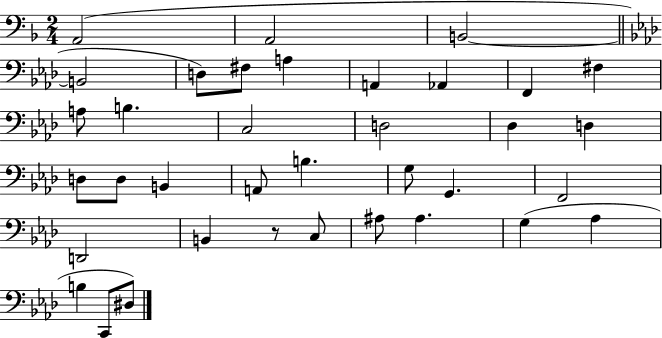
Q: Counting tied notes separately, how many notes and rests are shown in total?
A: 36